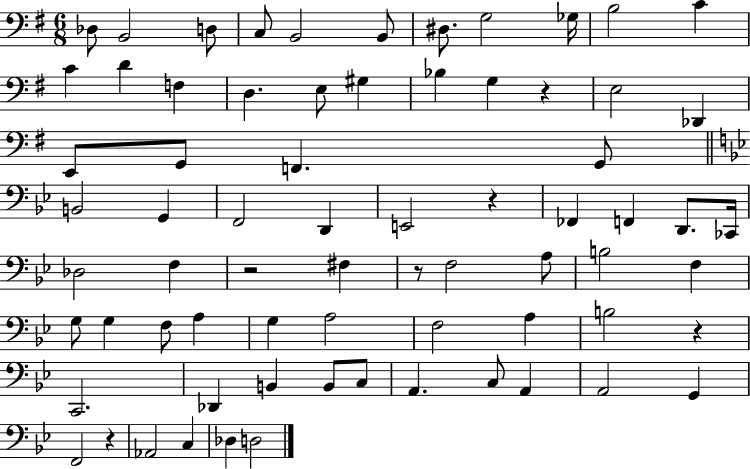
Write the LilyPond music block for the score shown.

{
  \clef bass
  \numericTimeSignature
  \time 6/8
  \key g \major
  des8 b,2 d8 | c8 b,2 b,8 | dis8. g2 ges16 | b2 c'4 | \break c'4 d'4 f4 | d4. e8 gis4 | bes4 g4 r4 | e2 des,4 | \break e,8 g,8 f,4. g,8 | \bar "||" \break \key bes \major b,2 g,4 | f,2 d,4 | e,2 r4 | fes,4 f,4 d,8. ces,16 | \break des2 f4 | r2 fis4 | r8 f2 a8 | b2 f4 | \break g8 g4 f8 a4 | g4 a2 | f2 a4 | b2 r4 | \break c,2. | des,4 b,4 b,8 c8 | a,4. c8 a,4 | a,2 g,4 | \break f,2 r4 | aes,2 c4 | des4 d2 | \bar "|."
}